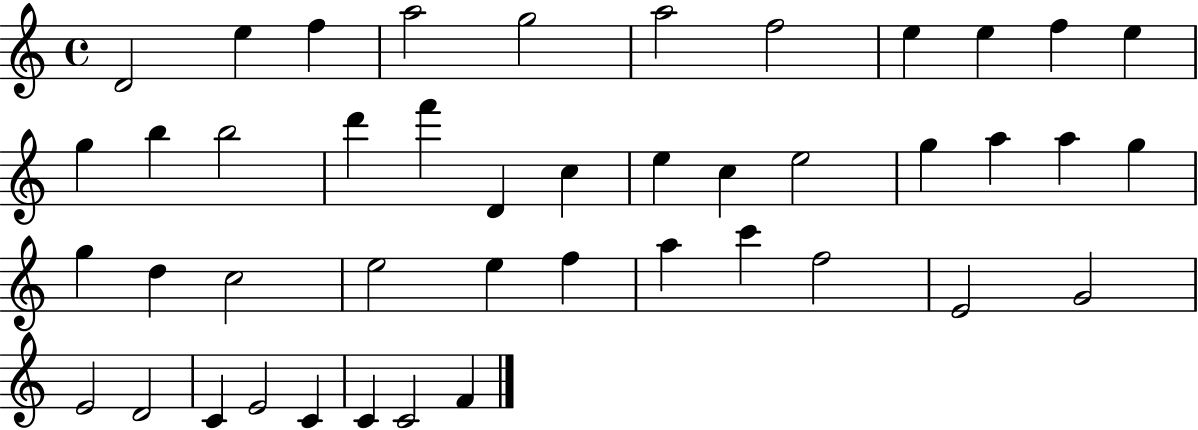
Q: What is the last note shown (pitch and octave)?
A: F4